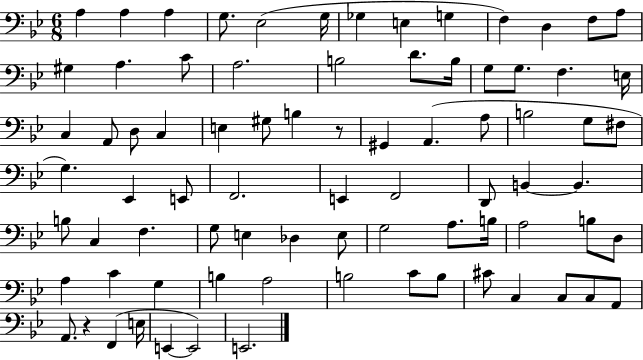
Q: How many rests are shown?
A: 2